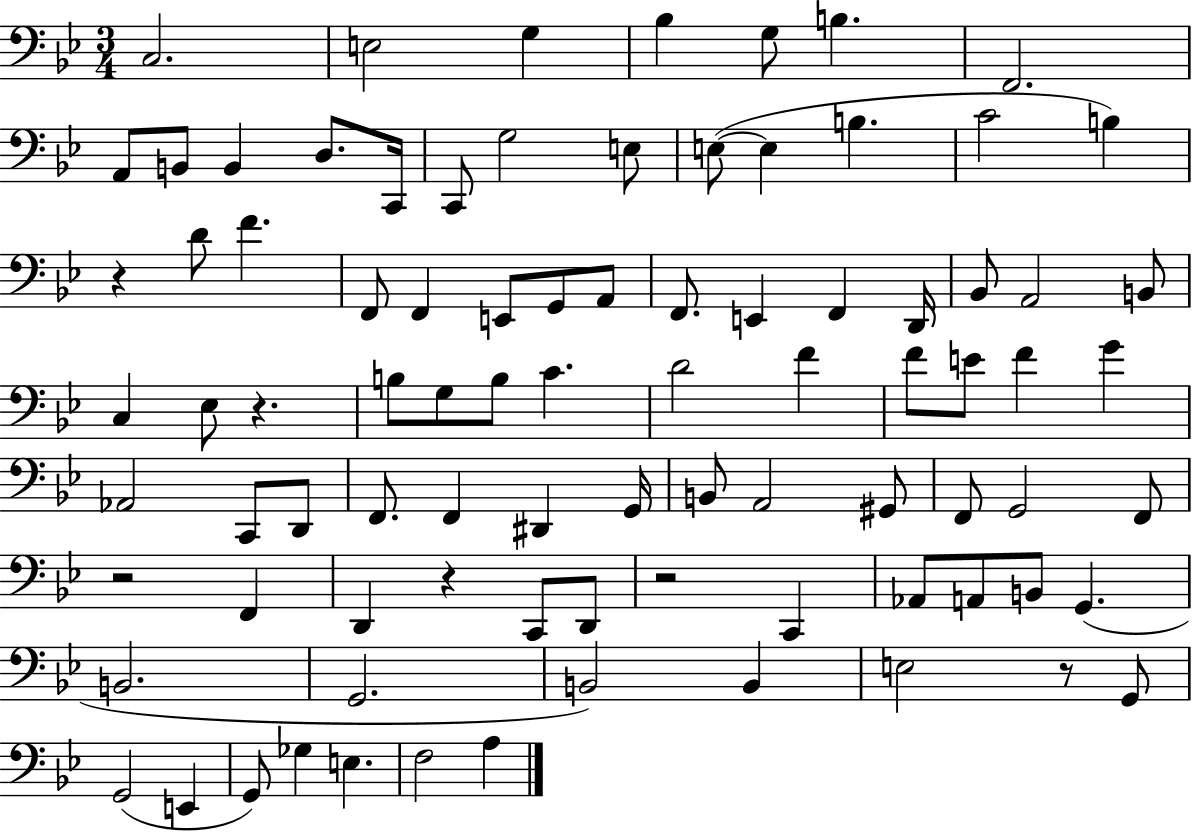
X:1
T:
M:3/4
L:1/8
K:Bb clef=bass
C,6 | =E,4 G,2 | B,2 G, =B,3 | F,,6 |
A,, =B,, =B,,2 D,3/2 C,,/2 | C,, G,4 =E, | (=E,- =E,2 =B,3 | C4 =B,2) |
z2 D F3 | F,, F,,2 =E,, G,, A,, | F,,3/2 =E,,2 F,,2 D,,/2 | B,, A,,4 =B,, |
C,2 E, z3 | =B, G, =B, C3 | D4 F2 | F =E F2 G2 |
_A,,4 C,, D,, | F,,3/2 F,,2 ^D,,2 G,,/2 | =B,, A,,4 ^G,, | F,, G,,4 F,, |
z4 F,,2 | D,,2 z2 C,, D,, | z4 C,,2 | _A,, =A,, =B,, (G,,3 |
=B,,6 | G,,6 | =B,,4) =B,,2 | =E,4 z G,, |
(G,,4 =E,,2 | G,,) _G,2 =E,3 | F,4 A,2 |]